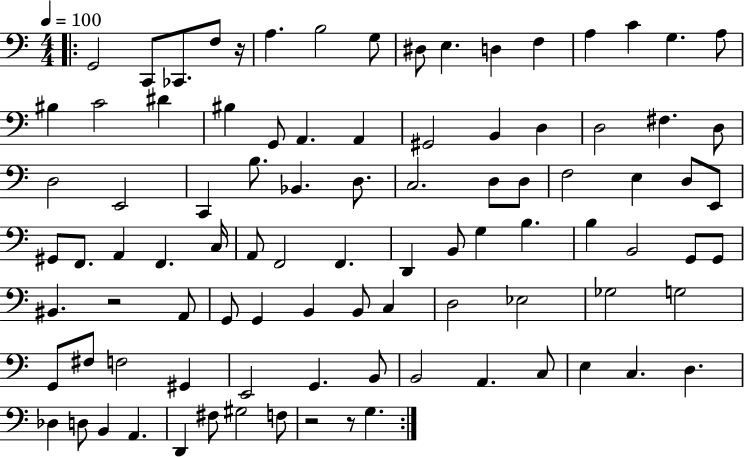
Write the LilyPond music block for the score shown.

{
  \clef bass
  \numericTimeSignature
  \time 4/4
  \key c \major
  \tempo 4 = 100
  \repeat volta 2 { \bar ".|:" g,2 c,8 ces,8. f8 r16 | a4. b2 g8 | dis8 e4. d4 f4 | a4 c'4 g4. a8 | \break bis4 c'2 dis'4 | bis4 g,8 a,4. a,4 | gis,2 b,4 d4 | d2 fis4. d8 | \break d2 e,2 | c,4 b8. bes,4. d8. | c2. d8 d8 | f2 e4 d8 e,8 | \break gis,8 f,8. a,4 f,4. c16 | a,8 f,2 f,4. | d,4 b,8 g4 b4. | b4 b,2 g,8 g,8 | \break bis,4. r2 a,8 | g,8 g,4 b,4 b,8 c4 | d2 ees2 | ges2 g2 | \break g,8 fis8 f2 gis,4 | e,2 g,4. b,8 | b,2 a,4. c8 | e4 c4. d4. | \break des4 d8 b,4 a,4. | d,4 fis8 gis2 f8 | r2 r8 g4. | }
}